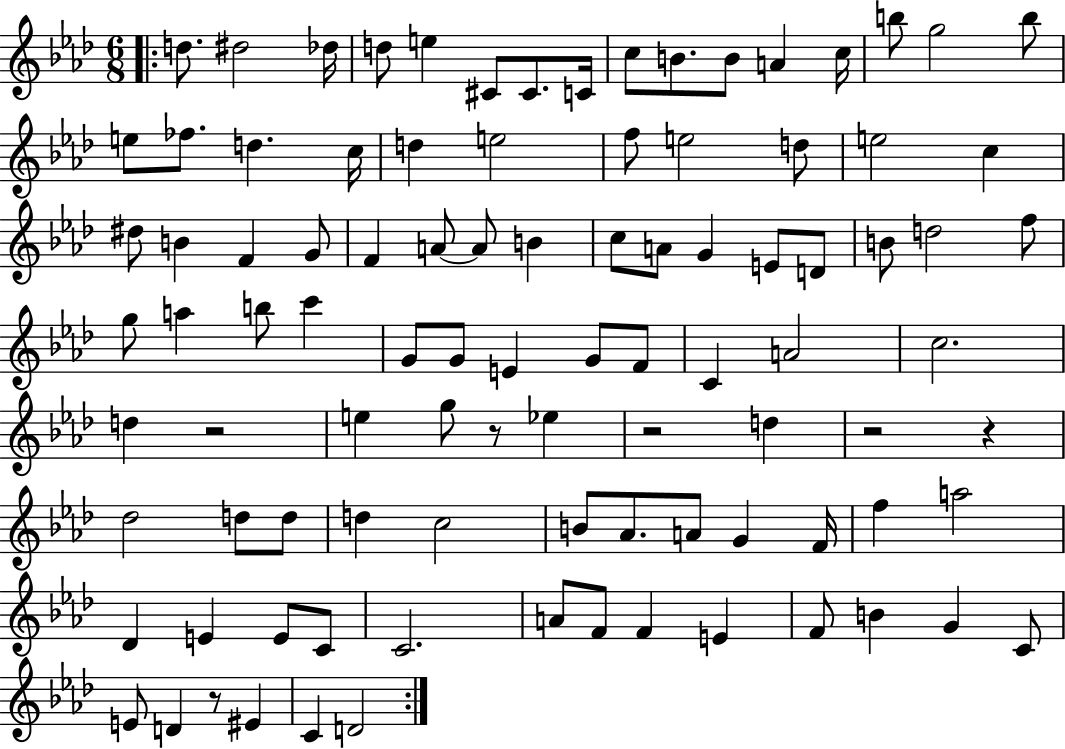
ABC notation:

X:1
T:
M:6/8
L:1/8
K:Ab
|: =d3/2 ^d4 _d/2 | =d =e2 ^C ^C3/2 =C/2 | c =B3/2 =B =A2 c/2 | =b g4 =b |
=e _f3/2 =d3 c/2 | =d2 =e4 | f =e4 =d | =e4 c2 |
^d =B2 F2 G | F2 =A- =A =B2 | c =A G2 =E =D | =B =d4 f |
g =a2 =b c'2 | G G =E2 G F | C2 =A4 | c6 |
=d2 z4 | =e2 g z _e2 | z4 =d2 | z4 z2 |
d4 =d =d | =d2 c4 | =B A3/2 =A G2 F/2 | f2 =a4 |
D2 =E2 =E C | C6 | =A F F2 =E2 | F =B2 G2 C |
=E =D2 z ^E2 | C2 =D4 :|